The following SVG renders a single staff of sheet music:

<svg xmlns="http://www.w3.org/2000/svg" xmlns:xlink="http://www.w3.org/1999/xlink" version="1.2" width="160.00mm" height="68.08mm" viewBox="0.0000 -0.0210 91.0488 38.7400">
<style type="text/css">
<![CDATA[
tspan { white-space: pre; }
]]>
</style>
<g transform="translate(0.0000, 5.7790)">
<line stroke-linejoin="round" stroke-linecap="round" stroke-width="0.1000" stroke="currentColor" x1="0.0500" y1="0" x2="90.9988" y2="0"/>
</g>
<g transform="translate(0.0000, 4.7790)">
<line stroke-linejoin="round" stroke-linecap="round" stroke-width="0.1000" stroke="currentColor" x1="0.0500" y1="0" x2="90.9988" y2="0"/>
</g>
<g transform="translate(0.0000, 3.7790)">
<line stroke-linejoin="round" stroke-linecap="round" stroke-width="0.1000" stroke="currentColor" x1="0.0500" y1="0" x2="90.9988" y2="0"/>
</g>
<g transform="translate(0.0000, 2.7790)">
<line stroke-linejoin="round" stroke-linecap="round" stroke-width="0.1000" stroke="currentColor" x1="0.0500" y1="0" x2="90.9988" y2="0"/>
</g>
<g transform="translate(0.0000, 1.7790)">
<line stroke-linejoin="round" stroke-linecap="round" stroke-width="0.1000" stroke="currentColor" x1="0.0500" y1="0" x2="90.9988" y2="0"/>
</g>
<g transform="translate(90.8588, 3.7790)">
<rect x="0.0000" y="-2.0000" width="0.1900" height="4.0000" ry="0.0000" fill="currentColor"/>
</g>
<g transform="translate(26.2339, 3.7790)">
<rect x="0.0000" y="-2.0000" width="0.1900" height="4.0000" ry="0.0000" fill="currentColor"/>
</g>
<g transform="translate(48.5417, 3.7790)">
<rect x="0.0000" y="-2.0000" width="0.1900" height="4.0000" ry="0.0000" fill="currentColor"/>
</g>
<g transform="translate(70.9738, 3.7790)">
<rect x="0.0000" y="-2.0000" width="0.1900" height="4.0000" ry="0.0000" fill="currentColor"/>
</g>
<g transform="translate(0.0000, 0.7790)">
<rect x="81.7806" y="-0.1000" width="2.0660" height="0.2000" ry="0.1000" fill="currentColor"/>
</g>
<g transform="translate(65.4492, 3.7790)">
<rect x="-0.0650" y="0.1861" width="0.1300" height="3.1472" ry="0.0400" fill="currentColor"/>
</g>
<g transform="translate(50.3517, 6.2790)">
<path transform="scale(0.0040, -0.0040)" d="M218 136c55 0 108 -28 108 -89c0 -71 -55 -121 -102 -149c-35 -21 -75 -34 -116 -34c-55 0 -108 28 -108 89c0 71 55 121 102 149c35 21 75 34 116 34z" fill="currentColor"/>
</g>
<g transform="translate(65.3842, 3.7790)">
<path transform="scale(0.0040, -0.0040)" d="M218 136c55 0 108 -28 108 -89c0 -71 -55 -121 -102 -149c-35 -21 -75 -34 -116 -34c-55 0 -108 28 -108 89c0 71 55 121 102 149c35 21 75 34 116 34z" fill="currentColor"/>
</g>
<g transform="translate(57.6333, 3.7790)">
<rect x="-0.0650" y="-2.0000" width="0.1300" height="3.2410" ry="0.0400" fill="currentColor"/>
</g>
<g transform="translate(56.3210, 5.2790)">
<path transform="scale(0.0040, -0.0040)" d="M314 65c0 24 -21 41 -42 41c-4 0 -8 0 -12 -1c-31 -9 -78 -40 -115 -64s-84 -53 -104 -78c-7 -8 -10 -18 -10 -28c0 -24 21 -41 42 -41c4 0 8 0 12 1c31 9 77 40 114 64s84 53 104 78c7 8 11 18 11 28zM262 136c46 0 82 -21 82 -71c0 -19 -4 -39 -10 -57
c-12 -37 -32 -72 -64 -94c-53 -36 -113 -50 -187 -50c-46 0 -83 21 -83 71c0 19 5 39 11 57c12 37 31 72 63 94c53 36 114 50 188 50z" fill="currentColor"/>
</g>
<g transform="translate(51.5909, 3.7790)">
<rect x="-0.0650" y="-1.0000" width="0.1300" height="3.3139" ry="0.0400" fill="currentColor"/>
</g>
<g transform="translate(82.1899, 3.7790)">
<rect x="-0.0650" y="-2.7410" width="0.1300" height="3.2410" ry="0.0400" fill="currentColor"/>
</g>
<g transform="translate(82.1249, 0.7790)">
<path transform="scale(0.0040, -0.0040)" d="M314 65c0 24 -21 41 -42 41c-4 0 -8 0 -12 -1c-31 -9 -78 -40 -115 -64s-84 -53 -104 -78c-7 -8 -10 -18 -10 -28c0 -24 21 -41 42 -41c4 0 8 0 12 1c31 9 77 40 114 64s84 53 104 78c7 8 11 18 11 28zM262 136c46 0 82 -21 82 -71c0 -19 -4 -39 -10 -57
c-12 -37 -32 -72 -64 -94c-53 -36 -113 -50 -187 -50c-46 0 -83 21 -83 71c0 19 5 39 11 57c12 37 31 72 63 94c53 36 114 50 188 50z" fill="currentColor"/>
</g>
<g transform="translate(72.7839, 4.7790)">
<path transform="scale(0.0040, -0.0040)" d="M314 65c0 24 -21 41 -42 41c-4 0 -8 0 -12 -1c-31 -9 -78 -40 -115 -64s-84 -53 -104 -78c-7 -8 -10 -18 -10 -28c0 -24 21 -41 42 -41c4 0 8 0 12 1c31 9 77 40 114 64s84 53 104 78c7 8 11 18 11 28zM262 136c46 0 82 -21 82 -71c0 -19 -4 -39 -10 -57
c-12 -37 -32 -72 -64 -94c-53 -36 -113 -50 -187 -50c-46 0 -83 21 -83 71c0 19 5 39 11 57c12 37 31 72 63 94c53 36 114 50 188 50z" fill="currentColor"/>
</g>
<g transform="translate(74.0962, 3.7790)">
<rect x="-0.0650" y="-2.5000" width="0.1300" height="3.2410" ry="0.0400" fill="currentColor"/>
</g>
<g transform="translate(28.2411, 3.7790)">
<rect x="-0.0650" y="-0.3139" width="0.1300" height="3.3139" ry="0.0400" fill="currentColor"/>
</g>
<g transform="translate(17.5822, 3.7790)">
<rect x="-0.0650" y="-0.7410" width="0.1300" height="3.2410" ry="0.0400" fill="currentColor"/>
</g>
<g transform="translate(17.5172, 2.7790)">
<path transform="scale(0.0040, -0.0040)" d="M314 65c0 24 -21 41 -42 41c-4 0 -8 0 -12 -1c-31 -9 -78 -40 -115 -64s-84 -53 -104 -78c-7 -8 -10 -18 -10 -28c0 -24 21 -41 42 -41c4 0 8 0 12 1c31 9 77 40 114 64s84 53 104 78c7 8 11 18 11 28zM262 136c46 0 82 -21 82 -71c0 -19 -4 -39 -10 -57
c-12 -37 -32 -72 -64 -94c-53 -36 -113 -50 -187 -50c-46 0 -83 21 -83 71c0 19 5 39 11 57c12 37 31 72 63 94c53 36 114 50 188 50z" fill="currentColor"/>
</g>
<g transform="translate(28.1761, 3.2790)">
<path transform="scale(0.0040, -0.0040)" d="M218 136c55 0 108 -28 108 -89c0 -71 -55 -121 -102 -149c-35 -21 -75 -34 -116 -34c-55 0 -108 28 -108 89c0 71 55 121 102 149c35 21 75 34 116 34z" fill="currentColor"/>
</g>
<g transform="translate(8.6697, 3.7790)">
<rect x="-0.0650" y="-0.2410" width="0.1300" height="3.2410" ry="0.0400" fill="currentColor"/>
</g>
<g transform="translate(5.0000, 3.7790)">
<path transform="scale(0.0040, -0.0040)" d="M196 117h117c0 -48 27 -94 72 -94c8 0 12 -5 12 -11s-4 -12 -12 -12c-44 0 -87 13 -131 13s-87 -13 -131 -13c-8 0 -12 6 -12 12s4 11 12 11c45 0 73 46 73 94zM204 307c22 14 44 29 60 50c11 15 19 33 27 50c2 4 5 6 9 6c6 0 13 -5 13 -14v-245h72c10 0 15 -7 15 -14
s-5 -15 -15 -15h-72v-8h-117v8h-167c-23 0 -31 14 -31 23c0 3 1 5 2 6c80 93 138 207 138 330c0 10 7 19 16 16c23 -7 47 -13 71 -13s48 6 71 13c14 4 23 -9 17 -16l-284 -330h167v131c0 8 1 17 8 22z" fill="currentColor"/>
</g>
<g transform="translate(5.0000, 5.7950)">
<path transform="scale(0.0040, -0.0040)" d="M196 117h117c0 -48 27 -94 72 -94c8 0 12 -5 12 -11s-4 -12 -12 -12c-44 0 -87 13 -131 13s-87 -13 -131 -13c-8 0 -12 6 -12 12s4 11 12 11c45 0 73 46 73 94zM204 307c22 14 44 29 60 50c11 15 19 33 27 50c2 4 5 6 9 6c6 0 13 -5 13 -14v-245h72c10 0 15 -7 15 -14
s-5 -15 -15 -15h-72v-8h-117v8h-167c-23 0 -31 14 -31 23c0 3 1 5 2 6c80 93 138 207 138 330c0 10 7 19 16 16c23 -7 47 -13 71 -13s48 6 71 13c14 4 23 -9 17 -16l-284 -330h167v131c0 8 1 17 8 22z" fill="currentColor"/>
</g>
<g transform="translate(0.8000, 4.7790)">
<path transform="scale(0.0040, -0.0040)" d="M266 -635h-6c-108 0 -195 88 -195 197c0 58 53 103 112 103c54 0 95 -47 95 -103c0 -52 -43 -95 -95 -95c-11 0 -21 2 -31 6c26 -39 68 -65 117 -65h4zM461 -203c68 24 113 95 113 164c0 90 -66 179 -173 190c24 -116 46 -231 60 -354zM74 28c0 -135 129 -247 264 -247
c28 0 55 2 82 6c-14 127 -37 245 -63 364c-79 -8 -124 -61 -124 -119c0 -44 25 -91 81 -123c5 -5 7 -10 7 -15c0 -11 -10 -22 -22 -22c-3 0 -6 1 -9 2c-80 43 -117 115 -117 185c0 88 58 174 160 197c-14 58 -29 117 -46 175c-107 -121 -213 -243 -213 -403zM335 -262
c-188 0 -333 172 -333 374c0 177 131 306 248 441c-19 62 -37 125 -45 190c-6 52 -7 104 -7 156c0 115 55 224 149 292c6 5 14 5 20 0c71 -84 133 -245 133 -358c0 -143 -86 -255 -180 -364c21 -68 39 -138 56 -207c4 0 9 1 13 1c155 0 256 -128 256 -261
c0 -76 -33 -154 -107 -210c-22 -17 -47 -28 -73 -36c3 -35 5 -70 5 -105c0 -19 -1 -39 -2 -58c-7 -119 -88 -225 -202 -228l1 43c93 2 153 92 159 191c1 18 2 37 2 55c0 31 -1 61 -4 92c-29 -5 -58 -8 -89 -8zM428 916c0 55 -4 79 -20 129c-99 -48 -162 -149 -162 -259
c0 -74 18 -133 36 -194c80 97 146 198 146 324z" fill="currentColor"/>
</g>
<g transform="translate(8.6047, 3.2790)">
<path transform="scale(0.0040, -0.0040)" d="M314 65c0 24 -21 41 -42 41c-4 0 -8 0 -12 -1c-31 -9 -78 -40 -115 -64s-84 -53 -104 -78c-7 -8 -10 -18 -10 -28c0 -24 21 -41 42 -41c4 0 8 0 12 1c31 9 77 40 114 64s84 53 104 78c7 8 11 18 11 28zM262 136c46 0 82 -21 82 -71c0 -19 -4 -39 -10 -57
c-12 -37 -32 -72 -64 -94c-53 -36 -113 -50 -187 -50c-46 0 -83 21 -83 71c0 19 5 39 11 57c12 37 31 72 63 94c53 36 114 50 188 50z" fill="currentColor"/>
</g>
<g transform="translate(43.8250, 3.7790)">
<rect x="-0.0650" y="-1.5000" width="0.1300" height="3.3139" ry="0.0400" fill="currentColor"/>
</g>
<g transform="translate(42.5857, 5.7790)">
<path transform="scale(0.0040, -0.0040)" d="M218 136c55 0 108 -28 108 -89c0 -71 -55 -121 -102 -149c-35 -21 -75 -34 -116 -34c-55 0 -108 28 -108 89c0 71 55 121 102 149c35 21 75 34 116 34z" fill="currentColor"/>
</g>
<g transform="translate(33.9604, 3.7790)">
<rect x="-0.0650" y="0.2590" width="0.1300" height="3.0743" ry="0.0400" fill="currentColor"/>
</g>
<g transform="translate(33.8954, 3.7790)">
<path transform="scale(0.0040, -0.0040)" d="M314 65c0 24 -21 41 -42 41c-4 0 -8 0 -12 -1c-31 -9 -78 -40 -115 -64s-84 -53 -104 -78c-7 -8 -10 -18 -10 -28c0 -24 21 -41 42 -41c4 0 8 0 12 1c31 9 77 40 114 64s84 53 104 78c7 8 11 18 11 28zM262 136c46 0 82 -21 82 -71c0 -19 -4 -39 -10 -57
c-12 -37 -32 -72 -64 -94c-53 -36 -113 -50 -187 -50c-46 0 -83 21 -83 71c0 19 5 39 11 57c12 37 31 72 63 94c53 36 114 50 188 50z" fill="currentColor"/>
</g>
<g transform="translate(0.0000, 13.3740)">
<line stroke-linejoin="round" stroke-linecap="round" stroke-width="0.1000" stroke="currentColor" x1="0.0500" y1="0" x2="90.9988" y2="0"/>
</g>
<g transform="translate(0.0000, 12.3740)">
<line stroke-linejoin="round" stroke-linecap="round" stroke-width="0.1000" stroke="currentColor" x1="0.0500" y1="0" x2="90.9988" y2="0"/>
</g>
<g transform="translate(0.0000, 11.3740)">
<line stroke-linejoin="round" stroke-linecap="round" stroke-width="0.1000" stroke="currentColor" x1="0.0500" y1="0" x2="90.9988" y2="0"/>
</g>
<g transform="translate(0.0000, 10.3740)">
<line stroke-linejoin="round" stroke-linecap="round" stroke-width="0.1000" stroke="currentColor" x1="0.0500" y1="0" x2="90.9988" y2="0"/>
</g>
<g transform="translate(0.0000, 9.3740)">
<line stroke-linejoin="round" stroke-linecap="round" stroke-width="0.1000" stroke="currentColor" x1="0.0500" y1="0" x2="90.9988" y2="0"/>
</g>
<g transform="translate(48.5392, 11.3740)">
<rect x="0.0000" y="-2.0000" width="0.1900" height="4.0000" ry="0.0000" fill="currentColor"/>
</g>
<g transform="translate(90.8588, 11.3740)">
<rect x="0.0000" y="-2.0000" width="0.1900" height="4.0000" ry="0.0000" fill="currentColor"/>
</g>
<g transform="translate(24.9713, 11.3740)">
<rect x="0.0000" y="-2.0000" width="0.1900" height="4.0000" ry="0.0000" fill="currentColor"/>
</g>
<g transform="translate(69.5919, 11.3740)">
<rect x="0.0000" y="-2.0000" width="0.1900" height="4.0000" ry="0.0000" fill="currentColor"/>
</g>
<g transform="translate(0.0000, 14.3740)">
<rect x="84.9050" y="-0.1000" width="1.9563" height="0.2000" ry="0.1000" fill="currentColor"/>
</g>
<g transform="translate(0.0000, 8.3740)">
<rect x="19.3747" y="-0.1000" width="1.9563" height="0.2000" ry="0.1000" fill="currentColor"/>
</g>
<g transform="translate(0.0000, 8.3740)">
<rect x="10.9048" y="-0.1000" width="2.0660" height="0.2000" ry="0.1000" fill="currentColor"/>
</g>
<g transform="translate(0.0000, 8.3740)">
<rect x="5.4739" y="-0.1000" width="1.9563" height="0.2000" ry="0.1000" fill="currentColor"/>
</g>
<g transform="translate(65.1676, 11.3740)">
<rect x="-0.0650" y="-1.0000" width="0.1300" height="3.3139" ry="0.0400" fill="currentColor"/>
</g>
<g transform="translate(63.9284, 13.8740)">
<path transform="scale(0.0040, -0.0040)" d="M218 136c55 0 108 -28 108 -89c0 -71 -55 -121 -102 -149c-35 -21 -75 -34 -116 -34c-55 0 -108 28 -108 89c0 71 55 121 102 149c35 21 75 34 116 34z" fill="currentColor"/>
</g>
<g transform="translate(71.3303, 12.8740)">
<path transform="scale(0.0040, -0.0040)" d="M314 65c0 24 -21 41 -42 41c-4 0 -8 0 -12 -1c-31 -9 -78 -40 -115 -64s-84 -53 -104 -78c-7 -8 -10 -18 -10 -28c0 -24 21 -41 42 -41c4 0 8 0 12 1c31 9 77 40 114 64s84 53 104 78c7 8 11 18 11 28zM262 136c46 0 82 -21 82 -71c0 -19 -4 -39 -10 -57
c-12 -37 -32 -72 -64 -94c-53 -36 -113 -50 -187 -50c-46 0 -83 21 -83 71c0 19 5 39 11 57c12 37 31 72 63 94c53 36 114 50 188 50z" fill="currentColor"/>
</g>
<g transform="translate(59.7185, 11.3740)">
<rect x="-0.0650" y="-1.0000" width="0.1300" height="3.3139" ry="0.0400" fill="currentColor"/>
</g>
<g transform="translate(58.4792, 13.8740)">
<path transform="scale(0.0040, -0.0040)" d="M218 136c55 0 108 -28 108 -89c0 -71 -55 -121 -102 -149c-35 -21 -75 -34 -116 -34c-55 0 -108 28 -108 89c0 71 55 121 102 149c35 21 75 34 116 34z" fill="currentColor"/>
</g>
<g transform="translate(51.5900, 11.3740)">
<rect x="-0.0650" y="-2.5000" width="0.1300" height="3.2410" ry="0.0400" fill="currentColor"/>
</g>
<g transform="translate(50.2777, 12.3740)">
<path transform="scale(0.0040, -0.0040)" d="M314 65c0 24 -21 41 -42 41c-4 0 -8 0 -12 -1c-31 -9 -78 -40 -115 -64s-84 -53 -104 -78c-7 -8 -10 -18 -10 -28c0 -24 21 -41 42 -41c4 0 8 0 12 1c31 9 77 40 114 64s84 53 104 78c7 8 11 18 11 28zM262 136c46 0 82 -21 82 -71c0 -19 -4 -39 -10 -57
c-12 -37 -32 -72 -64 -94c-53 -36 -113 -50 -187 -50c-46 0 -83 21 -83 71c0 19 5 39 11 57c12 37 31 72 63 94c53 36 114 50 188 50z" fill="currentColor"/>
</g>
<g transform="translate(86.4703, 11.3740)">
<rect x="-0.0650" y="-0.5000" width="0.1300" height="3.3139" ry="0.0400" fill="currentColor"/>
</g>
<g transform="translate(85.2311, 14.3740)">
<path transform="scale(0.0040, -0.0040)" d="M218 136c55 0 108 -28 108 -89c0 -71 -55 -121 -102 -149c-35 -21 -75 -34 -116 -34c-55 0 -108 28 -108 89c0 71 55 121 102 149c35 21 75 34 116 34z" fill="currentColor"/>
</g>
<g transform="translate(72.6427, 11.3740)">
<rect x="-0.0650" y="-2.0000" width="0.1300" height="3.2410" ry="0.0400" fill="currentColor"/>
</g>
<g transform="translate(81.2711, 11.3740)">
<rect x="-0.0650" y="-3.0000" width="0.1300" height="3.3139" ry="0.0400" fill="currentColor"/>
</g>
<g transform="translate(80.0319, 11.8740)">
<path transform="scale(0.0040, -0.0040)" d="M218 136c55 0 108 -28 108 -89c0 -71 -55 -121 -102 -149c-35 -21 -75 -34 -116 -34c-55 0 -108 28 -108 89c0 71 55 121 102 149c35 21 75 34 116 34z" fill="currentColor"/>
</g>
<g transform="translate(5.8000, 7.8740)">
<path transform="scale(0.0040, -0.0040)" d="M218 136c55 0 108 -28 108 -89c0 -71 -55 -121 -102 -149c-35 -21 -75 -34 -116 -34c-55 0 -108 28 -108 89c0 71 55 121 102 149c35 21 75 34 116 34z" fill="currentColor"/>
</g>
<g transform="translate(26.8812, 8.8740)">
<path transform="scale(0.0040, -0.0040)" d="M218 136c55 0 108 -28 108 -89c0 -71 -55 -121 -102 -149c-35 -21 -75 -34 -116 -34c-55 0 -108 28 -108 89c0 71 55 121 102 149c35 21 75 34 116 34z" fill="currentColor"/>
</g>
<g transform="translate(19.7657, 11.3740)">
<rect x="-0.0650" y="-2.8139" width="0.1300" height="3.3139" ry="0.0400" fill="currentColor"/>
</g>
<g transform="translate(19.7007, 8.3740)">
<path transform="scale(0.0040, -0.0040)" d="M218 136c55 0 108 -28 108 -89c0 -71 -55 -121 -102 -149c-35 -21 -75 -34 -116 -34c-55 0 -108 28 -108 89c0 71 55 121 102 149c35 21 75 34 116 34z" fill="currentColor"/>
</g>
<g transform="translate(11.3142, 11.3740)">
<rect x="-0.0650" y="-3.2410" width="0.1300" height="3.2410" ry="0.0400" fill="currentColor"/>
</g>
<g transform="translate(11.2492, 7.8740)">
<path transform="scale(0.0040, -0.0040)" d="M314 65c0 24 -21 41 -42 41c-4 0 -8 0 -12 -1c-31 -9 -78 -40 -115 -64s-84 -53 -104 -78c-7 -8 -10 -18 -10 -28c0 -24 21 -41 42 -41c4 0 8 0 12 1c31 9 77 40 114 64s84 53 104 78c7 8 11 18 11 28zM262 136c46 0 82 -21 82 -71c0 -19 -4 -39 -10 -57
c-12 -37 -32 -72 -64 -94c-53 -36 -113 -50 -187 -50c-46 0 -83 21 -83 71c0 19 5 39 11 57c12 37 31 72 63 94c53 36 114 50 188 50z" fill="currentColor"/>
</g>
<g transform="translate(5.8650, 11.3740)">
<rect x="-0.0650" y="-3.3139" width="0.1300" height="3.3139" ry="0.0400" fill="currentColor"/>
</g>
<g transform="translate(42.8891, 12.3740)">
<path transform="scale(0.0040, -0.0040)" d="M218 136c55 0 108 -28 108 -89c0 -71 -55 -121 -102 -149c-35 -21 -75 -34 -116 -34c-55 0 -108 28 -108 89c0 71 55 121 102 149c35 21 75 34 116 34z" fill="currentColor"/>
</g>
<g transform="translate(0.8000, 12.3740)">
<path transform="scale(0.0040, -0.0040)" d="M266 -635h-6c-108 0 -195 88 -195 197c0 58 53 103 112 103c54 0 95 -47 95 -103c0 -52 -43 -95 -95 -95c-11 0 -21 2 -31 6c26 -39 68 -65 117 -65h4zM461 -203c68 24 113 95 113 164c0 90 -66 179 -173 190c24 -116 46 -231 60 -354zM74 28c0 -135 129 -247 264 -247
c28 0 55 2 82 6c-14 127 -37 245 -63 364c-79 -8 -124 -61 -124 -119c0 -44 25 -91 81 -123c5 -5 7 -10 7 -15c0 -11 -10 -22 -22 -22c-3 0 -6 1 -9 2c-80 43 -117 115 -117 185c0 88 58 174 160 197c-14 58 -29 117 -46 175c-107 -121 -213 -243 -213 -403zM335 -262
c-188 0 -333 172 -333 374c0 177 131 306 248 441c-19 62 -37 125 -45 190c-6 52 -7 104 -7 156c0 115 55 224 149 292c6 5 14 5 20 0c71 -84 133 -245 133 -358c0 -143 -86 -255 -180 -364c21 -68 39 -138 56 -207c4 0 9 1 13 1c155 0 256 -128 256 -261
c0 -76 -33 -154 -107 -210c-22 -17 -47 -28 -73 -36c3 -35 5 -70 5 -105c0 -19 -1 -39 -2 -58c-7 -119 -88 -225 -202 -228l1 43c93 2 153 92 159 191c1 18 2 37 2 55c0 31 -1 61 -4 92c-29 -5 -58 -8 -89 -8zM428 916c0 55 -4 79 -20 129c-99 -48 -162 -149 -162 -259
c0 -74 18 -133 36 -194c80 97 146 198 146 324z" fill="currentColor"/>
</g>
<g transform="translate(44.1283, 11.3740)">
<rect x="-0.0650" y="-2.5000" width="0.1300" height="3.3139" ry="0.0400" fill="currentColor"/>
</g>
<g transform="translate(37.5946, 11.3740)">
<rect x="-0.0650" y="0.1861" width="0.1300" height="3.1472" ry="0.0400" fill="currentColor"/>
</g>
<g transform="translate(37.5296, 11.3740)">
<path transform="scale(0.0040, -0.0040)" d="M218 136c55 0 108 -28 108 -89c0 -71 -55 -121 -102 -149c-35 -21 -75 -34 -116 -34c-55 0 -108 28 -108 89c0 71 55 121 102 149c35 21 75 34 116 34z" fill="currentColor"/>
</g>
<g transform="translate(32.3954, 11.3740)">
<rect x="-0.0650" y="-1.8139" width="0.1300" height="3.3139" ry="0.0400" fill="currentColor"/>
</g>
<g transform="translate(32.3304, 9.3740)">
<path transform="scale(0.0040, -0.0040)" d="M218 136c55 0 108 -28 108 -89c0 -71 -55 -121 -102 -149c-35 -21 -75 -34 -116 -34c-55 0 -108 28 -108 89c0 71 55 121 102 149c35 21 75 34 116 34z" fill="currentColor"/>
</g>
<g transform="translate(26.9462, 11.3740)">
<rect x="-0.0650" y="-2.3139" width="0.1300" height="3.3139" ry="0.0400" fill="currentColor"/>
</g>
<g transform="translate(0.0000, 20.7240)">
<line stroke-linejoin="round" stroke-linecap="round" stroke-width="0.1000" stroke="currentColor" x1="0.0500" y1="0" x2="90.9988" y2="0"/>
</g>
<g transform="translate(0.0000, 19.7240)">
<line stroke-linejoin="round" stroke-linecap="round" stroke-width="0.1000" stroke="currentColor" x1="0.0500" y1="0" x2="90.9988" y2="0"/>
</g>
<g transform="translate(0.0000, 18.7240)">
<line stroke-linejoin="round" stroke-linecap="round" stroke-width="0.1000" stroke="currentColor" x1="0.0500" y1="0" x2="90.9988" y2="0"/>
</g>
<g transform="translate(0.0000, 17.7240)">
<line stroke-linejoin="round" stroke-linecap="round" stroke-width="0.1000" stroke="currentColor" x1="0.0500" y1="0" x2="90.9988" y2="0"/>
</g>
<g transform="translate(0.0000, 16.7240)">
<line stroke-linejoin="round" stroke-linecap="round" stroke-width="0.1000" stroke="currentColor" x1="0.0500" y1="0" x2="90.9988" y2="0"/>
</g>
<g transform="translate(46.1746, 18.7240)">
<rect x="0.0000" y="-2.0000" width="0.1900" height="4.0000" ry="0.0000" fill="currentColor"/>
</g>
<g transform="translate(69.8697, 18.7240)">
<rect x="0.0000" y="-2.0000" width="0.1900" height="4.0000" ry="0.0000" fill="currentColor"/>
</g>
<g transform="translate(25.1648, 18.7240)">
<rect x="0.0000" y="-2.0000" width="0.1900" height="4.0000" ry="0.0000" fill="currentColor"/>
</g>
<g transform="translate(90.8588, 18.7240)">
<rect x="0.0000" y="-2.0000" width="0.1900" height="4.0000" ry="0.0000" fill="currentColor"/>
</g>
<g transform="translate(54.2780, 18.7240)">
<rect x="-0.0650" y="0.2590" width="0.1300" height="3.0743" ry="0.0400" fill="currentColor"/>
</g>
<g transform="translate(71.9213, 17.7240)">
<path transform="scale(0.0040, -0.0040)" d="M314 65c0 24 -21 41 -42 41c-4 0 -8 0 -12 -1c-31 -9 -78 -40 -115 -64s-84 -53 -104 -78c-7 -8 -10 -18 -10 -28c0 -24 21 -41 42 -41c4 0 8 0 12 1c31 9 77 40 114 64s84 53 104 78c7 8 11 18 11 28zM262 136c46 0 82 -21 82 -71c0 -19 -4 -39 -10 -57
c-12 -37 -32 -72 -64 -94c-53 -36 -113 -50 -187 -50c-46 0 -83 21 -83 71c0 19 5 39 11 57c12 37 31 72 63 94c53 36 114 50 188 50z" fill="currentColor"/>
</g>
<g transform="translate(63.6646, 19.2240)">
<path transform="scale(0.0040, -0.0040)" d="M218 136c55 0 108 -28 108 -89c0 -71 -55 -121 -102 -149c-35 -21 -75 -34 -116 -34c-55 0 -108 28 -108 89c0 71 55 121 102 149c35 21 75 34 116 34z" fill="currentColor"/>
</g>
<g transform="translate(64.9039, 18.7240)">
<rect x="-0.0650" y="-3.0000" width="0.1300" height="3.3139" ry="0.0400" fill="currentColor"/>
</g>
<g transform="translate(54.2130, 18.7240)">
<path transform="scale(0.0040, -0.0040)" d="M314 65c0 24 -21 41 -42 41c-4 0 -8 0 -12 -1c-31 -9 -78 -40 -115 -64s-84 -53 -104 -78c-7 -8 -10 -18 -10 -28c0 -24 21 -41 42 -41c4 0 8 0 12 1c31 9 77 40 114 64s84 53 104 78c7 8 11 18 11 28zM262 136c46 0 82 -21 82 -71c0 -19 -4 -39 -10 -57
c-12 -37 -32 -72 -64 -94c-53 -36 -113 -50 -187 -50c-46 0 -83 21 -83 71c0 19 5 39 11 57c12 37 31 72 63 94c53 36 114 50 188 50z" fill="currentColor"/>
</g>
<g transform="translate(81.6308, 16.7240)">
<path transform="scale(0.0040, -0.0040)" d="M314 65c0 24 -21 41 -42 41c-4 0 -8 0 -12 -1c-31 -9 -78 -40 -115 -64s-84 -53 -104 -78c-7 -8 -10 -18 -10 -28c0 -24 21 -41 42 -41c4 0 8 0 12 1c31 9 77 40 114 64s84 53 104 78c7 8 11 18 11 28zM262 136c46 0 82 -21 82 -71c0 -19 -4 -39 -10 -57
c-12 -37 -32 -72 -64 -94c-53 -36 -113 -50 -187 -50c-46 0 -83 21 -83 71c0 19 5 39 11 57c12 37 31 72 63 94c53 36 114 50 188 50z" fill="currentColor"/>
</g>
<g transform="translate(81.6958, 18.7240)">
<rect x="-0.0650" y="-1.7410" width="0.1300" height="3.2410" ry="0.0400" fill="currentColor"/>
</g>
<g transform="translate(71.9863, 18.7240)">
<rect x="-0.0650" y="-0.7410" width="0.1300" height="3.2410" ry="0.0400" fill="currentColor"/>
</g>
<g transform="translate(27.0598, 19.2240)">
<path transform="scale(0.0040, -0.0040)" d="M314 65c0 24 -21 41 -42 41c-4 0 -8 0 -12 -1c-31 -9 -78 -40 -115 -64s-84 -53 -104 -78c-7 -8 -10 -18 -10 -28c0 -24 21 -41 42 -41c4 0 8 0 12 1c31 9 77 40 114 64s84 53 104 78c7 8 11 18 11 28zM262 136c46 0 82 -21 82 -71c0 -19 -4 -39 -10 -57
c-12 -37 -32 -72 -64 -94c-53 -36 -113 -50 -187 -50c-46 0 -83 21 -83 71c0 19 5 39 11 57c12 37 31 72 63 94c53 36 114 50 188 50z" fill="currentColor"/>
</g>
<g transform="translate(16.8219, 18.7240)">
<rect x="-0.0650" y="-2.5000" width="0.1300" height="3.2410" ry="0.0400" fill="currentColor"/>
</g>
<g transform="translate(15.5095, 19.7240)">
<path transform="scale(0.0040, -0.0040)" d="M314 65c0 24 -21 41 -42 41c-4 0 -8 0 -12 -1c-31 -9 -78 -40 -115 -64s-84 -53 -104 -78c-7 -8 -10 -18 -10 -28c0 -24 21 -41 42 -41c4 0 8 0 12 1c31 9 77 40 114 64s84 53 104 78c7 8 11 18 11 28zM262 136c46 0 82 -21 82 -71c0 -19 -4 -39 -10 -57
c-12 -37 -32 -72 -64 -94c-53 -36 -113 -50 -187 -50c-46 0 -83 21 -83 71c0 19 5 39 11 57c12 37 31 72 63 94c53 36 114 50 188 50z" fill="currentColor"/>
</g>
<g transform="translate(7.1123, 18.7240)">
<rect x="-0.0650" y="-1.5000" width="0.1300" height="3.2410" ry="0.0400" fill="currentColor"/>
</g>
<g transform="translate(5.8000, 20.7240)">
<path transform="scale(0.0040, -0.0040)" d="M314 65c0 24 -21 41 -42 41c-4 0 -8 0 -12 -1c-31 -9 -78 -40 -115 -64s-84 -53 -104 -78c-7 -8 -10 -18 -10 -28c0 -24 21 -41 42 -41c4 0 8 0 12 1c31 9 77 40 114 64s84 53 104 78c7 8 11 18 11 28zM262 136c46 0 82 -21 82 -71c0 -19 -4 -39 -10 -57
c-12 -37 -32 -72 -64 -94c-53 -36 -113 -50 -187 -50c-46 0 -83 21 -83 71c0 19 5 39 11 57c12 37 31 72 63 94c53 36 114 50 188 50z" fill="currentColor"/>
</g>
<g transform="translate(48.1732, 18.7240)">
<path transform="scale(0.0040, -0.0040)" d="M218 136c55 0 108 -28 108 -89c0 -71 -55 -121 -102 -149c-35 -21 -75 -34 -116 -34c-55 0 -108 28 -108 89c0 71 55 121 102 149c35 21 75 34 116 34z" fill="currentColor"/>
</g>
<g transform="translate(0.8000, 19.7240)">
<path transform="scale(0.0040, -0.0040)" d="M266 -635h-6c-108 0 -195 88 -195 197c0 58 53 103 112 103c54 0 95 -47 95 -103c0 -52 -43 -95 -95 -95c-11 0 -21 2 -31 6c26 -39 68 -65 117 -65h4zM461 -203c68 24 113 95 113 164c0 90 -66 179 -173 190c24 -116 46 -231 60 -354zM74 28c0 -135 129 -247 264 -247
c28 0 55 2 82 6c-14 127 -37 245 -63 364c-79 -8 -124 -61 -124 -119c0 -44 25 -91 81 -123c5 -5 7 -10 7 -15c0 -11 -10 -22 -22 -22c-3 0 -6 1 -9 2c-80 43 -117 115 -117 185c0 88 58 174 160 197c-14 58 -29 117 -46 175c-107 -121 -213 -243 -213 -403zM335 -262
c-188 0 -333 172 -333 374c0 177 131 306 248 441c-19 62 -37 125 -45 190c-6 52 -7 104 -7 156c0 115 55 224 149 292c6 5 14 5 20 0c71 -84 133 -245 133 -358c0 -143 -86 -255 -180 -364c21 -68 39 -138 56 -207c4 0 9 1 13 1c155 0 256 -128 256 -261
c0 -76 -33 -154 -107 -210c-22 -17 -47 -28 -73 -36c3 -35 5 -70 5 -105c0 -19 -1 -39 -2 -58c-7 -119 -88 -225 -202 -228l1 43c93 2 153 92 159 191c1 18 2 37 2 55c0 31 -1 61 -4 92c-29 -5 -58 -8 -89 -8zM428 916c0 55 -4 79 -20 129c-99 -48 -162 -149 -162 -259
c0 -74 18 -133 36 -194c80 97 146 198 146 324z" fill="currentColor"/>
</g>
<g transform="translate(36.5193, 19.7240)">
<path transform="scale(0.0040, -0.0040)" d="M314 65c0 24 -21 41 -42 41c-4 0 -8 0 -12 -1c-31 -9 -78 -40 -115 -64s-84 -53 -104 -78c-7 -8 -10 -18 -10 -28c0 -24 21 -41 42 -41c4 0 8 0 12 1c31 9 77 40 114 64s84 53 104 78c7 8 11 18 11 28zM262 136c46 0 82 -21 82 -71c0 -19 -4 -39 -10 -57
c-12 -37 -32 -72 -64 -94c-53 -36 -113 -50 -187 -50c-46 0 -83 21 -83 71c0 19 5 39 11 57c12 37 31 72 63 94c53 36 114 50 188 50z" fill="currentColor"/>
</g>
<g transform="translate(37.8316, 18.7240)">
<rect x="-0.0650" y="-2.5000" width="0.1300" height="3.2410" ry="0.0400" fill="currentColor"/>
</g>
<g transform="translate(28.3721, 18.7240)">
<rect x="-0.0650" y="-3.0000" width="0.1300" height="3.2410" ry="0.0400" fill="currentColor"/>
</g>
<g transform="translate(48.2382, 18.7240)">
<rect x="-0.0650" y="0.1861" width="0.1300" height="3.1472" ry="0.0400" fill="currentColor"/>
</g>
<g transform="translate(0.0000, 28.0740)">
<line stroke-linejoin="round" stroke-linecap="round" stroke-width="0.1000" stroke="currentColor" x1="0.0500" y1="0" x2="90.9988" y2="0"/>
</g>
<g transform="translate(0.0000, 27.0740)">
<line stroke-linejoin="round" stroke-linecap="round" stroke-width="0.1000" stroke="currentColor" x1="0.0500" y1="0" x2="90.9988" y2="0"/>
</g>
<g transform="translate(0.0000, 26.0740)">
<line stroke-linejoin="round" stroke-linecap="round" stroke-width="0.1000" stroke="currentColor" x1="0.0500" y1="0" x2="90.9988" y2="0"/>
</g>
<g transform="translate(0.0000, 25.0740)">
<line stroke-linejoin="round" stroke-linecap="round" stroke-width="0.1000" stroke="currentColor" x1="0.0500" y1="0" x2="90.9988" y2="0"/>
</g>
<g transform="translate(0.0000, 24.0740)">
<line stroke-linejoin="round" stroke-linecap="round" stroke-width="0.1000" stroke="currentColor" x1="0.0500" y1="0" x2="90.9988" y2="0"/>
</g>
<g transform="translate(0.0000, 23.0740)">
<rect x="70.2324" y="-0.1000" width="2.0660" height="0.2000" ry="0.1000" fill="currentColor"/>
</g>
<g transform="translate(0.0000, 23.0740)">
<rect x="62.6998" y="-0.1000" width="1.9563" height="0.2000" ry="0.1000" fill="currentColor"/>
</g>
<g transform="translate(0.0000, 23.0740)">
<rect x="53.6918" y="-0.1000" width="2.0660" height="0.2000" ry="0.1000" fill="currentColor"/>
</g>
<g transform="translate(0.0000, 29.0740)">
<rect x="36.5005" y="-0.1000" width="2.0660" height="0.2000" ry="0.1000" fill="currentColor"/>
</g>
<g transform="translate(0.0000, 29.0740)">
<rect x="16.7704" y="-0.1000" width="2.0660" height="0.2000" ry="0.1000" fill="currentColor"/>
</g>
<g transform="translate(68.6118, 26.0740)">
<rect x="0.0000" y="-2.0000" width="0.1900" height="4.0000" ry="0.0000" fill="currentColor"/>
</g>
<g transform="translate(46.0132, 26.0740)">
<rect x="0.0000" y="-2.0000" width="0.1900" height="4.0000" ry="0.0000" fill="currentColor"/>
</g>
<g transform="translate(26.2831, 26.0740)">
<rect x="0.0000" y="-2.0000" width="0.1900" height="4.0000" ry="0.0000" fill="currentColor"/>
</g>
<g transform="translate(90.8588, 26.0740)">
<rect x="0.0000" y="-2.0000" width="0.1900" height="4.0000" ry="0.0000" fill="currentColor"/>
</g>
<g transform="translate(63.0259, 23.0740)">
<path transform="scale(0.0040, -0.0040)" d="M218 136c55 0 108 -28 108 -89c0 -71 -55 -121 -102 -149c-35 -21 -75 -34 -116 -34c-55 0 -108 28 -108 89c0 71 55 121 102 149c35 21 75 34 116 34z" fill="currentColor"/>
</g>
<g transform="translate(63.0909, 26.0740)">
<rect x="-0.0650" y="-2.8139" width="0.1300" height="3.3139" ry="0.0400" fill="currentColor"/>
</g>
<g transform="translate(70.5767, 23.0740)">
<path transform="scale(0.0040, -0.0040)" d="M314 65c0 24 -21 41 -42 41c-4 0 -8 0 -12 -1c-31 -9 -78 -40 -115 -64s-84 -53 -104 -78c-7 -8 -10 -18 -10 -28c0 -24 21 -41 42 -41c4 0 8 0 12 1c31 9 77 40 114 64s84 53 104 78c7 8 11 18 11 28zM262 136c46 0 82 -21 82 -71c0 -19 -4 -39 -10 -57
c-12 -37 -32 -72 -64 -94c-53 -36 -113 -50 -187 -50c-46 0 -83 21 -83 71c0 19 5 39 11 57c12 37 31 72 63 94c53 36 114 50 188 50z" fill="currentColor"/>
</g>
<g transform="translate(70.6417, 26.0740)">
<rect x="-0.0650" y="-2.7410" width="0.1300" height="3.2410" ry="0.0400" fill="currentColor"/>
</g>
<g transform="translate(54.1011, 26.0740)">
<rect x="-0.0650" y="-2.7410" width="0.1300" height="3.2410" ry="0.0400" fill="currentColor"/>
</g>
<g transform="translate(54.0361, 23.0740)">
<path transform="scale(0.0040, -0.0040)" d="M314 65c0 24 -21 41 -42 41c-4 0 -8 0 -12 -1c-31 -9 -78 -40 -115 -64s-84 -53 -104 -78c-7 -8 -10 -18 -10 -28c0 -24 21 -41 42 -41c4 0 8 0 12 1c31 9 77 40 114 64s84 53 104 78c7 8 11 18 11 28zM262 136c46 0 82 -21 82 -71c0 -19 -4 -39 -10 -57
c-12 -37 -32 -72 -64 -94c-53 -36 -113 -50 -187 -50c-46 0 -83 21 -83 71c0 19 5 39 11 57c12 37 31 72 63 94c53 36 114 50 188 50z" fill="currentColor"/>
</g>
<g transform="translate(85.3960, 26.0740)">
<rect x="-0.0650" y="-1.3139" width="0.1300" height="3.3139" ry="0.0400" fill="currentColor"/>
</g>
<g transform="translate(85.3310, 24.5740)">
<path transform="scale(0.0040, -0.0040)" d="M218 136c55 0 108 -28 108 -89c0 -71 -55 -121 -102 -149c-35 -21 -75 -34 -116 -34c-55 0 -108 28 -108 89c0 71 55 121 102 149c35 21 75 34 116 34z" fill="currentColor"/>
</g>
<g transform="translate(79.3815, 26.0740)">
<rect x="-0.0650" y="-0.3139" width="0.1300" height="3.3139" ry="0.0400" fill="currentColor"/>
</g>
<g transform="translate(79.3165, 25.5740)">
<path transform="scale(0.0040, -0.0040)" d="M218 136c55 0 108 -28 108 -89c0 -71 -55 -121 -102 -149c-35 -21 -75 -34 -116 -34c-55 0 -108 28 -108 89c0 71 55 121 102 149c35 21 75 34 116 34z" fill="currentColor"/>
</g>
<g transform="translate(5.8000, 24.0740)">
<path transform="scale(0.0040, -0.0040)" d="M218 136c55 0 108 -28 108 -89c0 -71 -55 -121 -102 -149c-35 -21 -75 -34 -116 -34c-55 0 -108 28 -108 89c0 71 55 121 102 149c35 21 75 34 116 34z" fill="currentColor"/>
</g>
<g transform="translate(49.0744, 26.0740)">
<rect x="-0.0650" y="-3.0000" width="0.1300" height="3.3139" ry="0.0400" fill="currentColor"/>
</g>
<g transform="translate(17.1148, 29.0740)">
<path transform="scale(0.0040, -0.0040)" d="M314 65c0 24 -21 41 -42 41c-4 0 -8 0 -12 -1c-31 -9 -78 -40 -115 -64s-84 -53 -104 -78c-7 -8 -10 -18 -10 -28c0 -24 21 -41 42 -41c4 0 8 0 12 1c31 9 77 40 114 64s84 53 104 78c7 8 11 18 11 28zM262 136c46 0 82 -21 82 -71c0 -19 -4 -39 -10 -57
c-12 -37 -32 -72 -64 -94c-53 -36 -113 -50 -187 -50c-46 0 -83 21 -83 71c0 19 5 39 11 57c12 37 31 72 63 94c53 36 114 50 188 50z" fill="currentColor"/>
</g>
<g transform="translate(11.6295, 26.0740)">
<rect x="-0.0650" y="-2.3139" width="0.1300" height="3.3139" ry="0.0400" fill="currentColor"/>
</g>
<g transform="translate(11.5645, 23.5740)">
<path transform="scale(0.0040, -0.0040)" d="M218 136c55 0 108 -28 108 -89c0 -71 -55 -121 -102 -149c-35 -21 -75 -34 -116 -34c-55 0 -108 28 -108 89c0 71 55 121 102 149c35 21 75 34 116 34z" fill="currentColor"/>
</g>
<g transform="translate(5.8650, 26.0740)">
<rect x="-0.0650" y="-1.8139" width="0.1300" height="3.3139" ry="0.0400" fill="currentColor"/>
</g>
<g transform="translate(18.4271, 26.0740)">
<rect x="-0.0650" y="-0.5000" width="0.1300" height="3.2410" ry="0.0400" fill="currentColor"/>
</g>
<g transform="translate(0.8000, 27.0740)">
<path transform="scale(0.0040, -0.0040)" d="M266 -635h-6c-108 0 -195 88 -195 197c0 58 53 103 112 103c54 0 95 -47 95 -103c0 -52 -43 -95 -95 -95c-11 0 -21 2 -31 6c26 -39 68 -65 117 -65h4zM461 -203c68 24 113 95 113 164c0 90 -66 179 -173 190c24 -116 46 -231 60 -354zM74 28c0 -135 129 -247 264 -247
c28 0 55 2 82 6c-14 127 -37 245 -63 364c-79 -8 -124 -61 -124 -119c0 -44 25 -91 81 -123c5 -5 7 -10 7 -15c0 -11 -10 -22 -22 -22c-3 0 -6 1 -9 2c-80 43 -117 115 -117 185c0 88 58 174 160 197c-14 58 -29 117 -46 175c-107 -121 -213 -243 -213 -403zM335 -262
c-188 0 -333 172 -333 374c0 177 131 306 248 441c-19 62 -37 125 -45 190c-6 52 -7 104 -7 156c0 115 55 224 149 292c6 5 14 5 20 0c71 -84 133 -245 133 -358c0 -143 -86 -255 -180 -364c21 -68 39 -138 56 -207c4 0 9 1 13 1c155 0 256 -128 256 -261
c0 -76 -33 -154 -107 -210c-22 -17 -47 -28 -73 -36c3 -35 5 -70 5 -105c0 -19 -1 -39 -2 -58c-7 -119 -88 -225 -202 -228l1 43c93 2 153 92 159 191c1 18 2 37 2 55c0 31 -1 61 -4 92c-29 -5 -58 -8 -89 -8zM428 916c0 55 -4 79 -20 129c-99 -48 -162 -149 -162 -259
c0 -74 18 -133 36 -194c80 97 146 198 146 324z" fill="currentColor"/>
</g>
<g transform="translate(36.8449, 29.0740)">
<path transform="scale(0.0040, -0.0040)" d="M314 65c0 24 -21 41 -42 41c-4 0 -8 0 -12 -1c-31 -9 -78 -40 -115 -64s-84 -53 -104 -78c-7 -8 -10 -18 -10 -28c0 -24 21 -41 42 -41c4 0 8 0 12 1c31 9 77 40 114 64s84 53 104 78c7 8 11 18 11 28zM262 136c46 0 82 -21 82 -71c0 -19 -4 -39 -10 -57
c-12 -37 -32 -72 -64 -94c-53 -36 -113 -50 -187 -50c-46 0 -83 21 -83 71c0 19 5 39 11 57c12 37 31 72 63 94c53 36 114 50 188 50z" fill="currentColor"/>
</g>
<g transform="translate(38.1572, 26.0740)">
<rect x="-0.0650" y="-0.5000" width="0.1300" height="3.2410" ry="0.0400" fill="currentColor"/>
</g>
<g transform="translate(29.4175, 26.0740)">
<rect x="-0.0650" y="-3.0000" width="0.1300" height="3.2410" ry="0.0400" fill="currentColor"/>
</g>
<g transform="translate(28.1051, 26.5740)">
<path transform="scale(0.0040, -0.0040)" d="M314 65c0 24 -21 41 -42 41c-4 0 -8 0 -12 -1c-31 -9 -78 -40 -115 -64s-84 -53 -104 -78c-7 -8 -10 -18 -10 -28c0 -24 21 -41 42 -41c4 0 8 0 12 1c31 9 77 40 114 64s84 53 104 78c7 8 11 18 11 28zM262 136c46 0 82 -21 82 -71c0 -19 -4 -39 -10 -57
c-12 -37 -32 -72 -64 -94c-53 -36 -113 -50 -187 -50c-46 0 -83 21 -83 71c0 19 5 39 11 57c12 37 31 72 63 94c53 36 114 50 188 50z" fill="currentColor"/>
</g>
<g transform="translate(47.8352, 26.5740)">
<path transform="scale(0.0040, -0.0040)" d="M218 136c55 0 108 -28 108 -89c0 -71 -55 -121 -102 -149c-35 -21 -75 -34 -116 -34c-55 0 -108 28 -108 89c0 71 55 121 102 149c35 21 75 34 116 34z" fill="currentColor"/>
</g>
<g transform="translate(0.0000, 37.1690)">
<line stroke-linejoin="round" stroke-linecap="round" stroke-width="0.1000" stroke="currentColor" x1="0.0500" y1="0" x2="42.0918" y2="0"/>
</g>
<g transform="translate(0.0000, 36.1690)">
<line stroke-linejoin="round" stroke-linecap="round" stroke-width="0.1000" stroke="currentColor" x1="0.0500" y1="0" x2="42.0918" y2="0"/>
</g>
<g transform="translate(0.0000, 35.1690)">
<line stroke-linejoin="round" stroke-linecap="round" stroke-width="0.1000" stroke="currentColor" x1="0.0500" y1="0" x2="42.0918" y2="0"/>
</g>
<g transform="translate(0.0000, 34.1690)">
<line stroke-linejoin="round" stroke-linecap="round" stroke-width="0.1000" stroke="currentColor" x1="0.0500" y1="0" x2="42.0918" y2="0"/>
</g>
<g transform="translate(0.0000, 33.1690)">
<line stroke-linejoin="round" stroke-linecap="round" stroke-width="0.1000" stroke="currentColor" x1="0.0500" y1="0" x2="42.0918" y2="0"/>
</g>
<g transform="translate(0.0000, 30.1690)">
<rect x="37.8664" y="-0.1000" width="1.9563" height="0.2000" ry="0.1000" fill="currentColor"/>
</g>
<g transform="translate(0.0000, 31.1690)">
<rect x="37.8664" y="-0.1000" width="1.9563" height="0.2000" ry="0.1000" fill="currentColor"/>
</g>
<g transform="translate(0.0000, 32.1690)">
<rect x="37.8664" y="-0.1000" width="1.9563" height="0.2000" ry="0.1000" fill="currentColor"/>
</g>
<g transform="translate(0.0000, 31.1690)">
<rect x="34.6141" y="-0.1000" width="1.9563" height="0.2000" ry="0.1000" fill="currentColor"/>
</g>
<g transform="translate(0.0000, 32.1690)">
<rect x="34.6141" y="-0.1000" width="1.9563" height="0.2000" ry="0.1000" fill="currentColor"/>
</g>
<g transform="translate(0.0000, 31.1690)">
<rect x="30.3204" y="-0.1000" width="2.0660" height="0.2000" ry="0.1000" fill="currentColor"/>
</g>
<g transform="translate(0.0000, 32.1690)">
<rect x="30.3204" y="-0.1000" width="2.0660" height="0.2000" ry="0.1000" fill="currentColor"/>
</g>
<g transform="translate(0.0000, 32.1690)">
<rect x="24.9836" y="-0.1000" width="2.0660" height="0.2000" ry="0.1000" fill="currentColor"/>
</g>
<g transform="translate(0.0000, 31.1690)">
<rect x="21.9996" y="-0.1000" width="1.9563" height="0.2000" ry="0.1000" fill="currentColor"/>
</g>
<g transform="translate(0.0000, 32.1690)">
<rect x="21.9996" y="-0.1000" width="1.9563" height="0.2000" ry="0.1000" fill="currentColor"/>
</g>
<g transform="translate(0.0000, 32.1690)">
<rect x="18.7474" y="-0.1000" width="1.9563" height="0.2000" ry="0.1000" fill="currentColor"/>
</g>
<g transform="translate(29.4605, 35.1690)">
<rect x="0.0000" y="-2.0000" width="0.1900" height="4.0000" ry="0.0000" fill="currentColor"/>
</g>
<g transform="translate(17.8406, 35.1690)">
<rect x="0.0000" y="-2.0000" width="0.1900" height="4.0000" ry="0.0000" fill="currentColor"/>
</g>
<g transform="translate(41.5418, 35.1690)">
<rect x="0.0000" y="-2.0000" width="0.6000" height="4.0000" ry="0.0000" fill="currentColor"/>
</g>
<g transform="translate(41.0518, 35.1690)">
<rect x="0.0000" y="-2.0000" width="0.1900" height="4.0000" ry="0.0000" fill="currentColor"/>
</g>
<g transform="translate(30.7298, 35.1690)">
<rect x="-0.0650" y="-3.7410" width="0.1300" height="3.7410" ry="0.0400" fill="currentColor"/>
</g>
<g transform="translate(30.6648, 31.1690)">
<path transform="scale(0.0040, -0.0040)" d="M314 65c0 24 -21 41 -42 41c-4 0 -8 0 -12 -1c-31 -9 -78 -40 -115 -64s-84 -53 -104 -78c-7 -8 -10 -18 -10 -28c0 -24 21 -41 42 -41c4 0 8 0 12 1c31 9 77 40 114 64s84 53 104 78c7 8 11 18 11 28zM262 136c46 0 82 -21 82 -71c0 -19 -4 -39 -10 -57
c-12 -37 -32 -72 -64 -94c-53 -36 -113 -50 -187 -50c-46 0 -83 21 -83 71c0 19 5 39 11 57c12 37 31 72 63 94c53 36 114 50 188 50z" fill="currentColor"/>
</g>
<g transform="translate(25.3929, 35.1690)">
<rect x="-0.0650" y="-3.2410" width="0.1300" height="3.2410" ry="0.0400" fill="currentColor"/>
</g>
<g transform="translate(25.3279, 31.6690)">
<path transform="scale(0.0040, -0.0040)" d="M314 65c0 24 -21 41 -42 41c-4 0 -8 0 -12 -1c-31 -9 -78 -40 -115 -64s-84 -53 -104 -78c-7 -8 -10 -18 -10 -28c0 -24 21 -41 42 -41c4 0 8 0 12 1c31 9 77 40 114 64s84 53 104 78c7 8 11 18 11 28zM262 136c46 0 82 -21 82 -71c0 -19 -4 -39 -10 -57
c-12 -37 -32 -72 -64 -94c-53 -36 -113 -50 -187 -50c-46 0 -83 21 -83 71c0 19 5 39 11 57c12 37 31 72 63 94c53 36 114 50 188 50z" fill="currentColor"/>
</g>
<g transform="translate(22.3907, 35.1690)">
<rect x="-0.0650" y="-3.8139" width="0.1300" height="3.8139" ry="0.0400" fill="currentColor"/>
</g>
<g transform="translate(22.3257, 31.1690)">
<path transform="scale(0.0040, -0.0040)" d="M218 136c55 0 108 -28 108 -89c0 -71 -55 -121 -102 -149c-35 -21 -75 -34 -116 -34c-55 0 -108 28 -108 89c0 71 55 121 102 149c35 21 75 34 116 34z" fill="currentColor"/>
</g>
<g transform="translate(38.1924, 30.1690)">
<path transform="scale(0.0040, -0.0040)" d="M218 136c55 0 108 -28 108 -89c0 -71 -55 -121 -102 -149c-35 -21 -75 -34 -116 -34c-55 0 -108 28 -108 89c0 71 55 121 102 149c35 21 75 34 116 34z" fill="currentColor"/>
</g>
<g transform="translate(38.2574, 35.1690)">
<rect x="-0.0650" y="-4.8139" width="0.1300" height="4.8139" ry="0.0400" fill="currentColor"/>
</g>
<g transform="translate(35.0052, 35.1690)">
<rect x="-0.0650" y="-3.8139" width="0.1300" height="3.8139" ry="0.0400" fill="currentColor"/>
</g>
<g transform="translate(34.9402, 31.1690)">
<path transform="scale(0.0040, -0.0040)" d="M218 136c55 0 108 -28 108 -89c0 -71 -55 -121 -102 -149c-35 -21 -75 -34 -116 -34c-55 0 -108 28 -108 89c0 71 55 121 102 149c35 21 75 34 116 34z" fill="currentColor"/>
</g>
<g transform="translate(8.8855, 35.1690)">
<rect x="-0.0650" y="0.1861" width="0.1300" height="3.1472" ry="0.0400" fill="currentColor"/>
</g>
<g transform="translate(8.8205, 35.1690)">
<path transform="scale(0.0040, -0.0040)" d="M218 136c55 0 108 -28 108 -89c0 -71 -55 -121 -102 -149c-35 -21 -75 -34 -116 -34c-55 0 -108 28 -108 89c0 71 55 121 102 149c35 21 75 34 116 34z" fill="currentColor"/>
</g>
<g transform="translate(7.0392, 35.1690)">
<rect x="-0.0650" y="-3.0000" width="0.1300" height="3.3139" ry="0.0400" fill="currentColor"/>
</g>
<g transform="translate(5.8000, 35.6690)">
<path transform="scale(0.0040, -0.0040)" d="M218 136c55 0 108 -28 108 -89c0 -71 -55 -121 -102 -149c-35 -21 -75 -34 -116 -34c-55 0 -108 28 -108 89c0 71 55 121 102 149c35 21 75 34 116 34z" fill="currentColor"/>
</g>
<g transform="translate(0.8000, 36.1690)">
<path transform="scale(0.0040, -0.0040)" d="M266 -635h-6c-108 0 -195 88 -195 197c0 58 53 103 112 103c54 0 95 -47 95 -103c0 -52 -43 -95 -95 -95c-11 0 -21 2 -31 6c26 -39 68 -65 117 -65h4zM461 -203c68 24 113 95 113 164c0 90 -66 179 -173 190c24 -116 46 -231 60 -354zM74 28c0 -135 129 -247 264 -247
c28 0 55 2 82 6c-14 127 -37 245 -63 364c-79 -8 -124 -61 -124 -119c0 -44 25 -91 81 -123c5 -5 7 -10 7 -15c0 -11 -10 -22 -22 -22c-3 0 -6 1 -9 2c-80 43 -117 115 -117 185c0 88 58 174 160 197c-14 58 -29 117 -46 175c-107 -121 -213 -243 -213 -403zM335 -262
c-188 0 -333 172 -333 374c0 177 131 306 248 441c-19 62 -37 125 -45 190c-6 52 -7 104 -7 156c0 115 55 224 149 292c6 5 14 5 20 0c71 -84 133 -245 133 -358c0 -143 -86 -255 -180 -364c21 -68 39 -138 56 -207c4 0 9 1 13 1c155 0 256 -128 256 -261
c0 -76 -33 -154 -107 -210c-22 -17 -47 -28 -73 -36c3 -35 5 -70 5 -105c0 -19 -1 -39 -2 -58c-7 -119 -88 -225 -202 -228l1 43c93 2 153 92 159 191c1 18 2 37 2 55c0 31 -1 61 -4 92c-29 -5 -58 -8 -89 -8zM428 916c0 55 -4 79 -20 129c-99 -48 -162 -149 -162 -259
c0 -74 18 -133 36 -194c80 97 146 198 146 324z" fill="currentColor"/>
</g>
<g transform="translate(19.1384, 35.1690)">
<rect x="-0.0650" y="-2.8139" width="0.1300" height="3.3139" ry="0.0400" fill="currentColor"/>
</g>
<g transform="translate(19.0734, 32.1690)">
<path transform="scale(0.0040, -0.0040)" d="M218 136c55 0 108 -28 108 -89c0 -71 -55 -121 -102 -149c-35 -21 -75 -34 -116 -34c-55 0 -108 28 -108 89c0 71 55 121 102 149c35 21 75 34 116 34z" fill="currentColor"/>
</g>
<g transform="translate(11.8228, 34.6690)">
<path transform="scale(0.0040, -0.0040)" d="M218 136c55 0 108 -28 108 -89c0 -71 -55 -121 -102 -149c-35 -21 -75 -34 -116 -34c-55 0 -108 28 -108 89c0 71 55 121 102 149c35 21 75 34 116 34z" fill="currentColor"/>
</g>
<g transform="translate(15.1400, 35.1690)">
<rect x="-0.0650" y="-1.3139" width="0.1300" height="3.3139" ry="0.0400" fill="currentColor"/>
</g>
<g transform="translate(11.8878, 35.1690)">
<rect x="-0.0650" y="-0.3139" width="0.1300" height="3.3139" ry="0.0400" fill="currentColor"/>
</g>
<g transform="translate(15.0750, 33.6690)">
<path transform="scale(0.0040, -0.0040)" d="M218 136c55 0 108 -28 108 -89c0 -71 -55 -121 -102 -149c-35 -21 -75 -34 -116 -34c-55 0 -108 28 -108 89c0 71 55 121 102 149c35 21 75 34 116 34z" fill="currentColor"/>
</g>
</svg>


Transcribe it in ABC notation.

X:1
T:
M:4/4
L:1/8
K:C
c4 d4 | c2 B4 E2 | D2 F4 B2 | G4 a4 |
b2 b4 a2 | g2 f2 B2 G2 | G4 D2 D2 | F4 A2 C2 |
E4 G4 | A4 G4 | B2 B4 A2 | d4 f4 |
f2 g2 C4 | A4 C4 | A2 a4 a2 | a4 c2 e2 |
A2 B2 c2 e2 | a2 c'2 b4 | c'4 c'2 e'2 |]